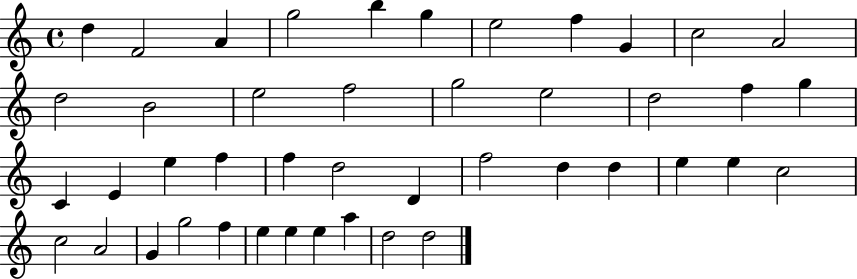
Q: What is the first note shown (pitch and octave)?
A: D5